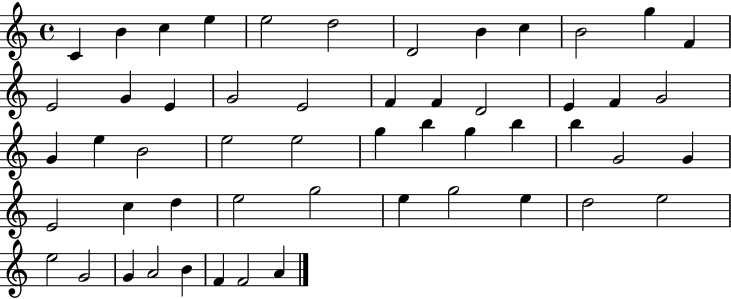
{
  \clef treble
  \time 4/4
  \defaultTimeSignature
  \key c \major
  c'4 b'4 c''4 e''4 | e''2 d''2 | d'2 b'4 c''4 | b'2 g''4 f'4 | \break e'2 g'4 e'4 | g'2 e'2 | f'4 f'4 d'2 | e'4 f'4 g'2 | \break g'4 e''4 b'2 | e''2 e''2 | g''4 b''4 g''4 b''4 | b''4 g'2 g'4 | \break e'2 c''4 d''4 | e''2 g''2 | e''4 g''2 e''4 | d''2 e''2 | \break e''2 g'2 | g'4 a'2 b'4 | f'4 f'2 a'4 | \bar "|."
}